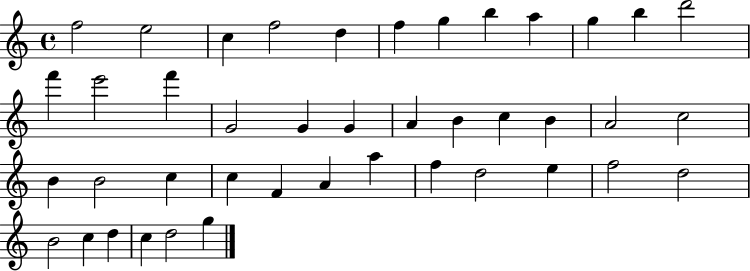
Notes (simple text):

F5/h E5/h C5/q F5/h D5/q F5/q G5/q B5/q A5/q G5/q B5/q D6/h F6/q E6/h F6/q G4/h G4/q G4/q A4/q B4/q C5/q B4/q A4/h C5/h B4/q B4/h C5/q C5/q F4/q A4/q A5/q F5/q D5/h E5/q F5/h D5/h B4/h C5/q D5/q C5/q D5/h G5/q